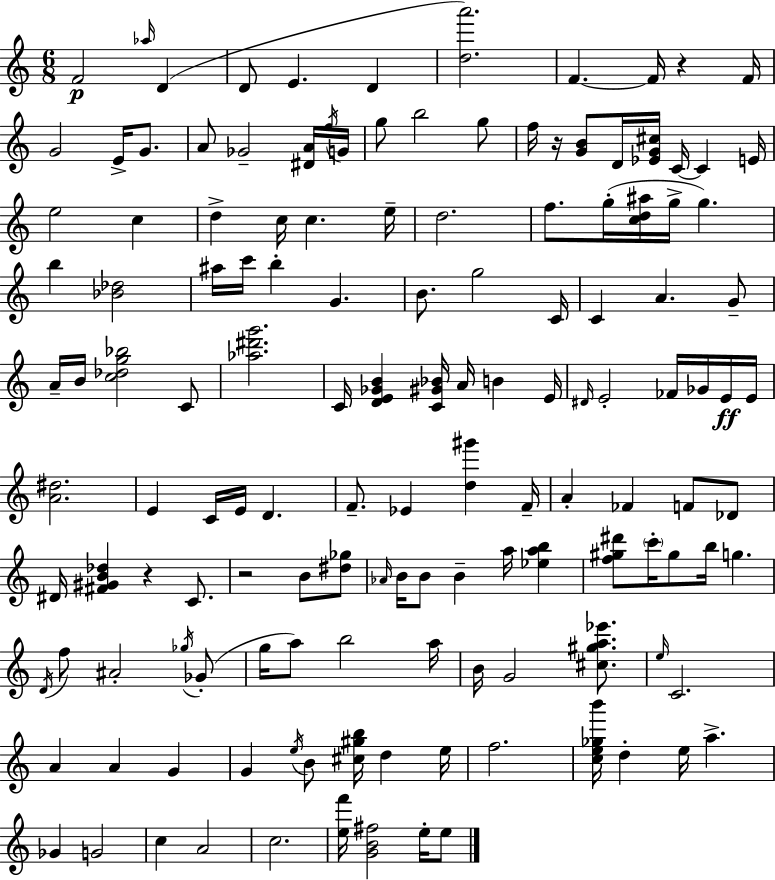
X:1
T:
M:6/8
L:1/8
K:Am
!p!F4 {_a/2} (D2 | D E3 D2 | [da']6) | F3- F/2 z2 F/2 |
G4 !accent!E/2 G3/2 | A !tenuto!_G4 [^DA]/2 {/f/2} =G/2 | g b4 g | f/2 z/2 [GB] D/2 [_EG^c]/2 =C/2- =C2 =E/2 |
e4 c2 | !accent!d2 c/2 c3 !tenuto!e/2 | d6 | f3/2 (.g/2 [cd^a]/2 !accent!g/2 g3) |
b2 [_B_d]4 | ^a/2 c'/2 .b2 G3 | B3/2 g4 C/2 | C2 A3 !tenuto!G |
!tenuto!A/2 B/2 [c_dg_b]4 C | [_a^d'g']6 | C/2 [DE_GB]2 [C^G_B]/2 A/2 =B2 E/2 | {^D/2} .E4 _F/2 _G/2 !ff!E/2 E/2 |
[A^d]6 | E2 C/2 E/2 D3 | !tenuto!F3/2 _E2 [d^g']2 !tenuto!F/2 | .A2 _F2 =F _D |
^D/2 [^F^GB_d]2 z2 C3/2 | z4 B [^d_g] | {_A/2} B/2 B !tenuto!B2 =a/2 [_e=ab]2 | [f^g^d'] .c'/2 ^g b/2 =g3 |
{/D/2} f .^A4 {/_g/2} (._G | g/2 a) b4 a/2 | B/2 G4 [^c^ga_e']3/2 | {e/2} C6 |
A2 A2 G2 | G2 {/e/2} B [^c^gb]/2 d2 e/2 | f6 | [ce_gb']/2 .d2 e/2 !accent!a3 |
_G2 =G4 | c2 A4 | c6 | [ef']/2 [GB^f]4 .e/2 e |]